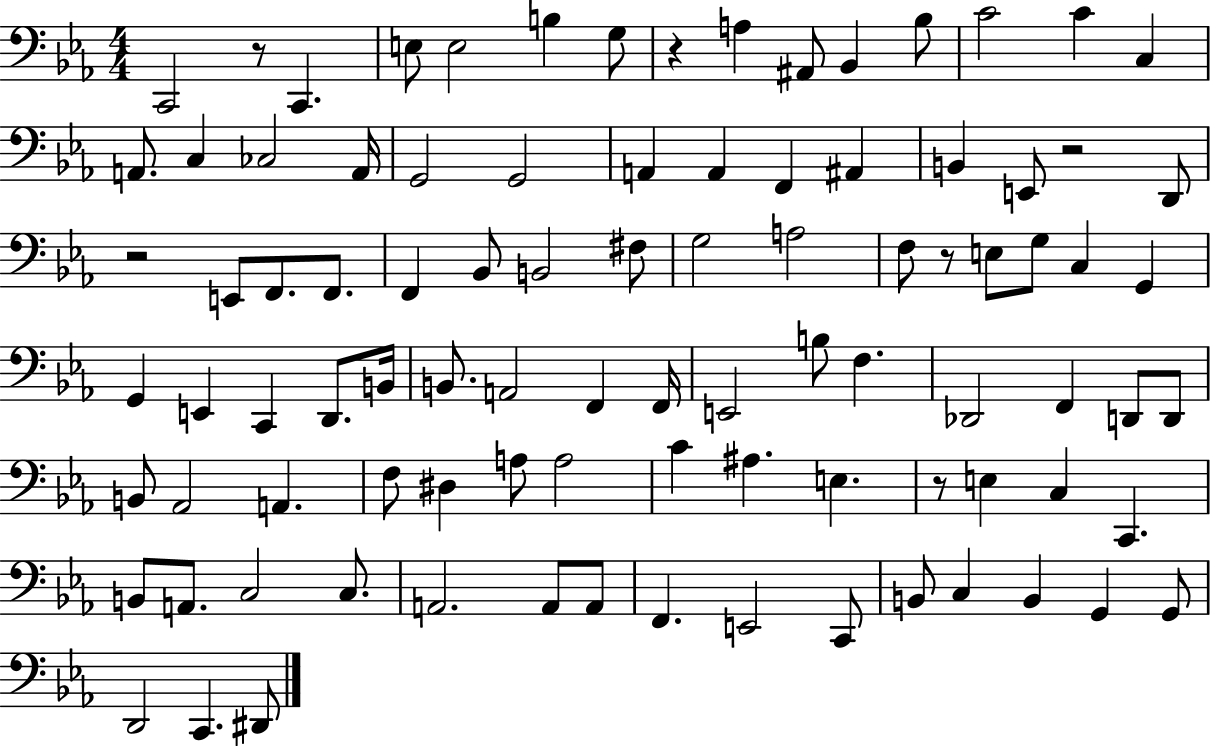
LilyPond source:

{
  \clef bass
  \numericTimeSignature
  \time 4/4
  \key ees \major
  c,2 r8 c,4. | e8 e2 b4 g8 | r4 a4 ais,8 bes,4 bes8 | c'2 c'4 c4 | \break a,8. c4 ces2 a,16 | g,2 g,2 | a,4 a,4 f,4 ais,4 | b,4 e,8 r2 d,8 | \break r2 e,8 f,8. f,8. | f,4 bes,8 b,2 fis8 | g2 a2 | f8 r8 e8 g8 c4 g,4 | \break g,4 e,4 c,4 d,8. b,16 | b,8. a,2 f,4 f,16 | e,2 b8 f4. | des,2 f,4 d,8 d,8 | \break b,8 aes,2 a,4. | f8 dis4 a8 a2 | c'4 ais4. e4. | r8 e4 c4 c,4. | \break b,8 a,8. c2 c8. | a,2. a,8 a,8 | f,4. e,2 c,8 | b,8 c4 b,4 g,4 g,8 | \break d,2 c,4. dis,8 | \bar "|."
}